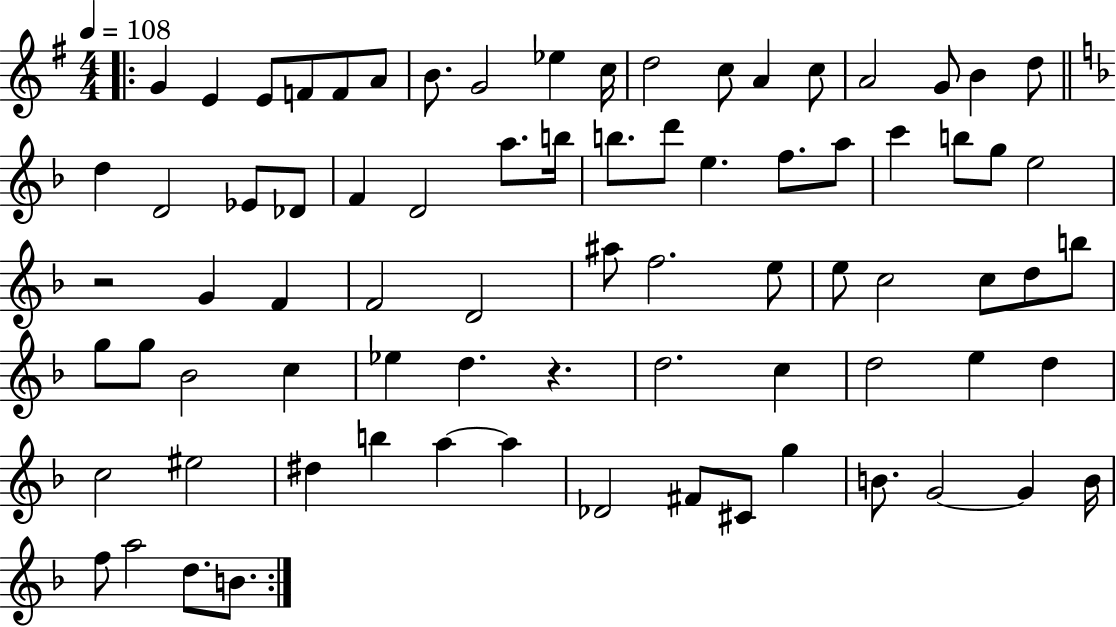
G4/q E4/q E4/e F4/e F4/e A4/e B4/e. G4/h Eb5/q C5/s D5/h C5/e A4/q C5/e A4/h G4/e B4/q D5/e D5/q D4/h Eb4/e Db4/e F4/q D4/h A5/e. B5/s B5/e. D6/e E5/q. F5/e. A5/e C6/q B5/e G5/e E5/h R/h G4/q F4/q F4/h D4/h A#5/e F5/h. E5/e E5/e C5/h C5/e D5/e B5/e G5/e G5/e Bb4/h C5/q Eb5/q D5/q. R/q. D5/h. C5/q D5/h E5/q D5/q C5/h E#5/h D#5/q B5/q A5/q A5/q Db4/h F#4/e C#4/e G5/q B4/e. G4/h G4/q B4/s F5/e A5/h D5/e. B4/e.